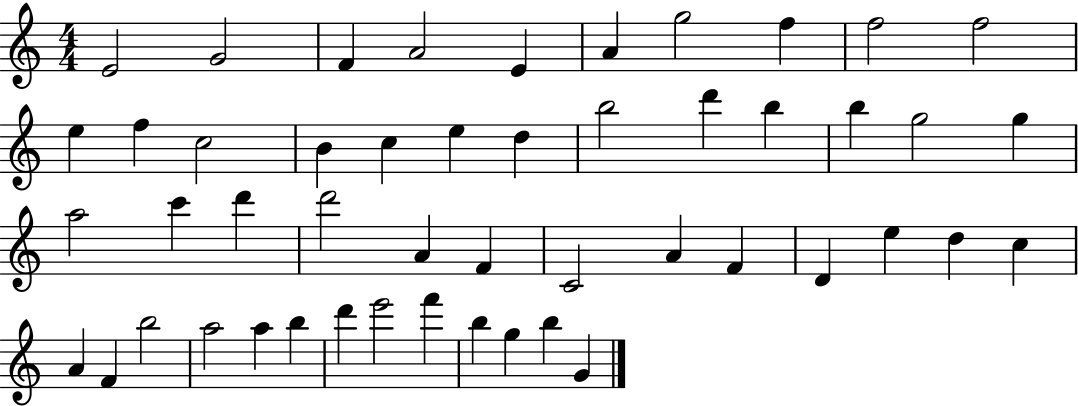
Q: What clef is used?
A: treble